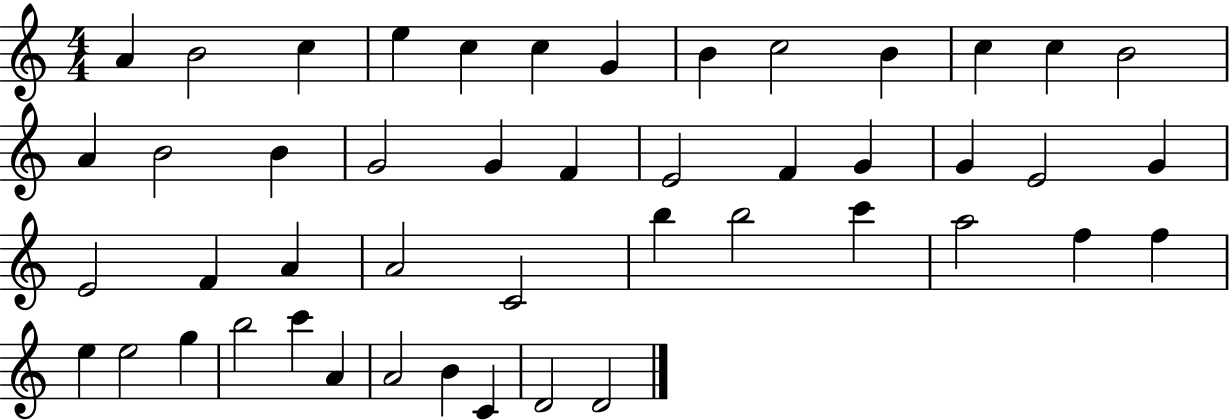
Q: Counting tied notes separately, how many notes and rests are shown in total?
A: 47